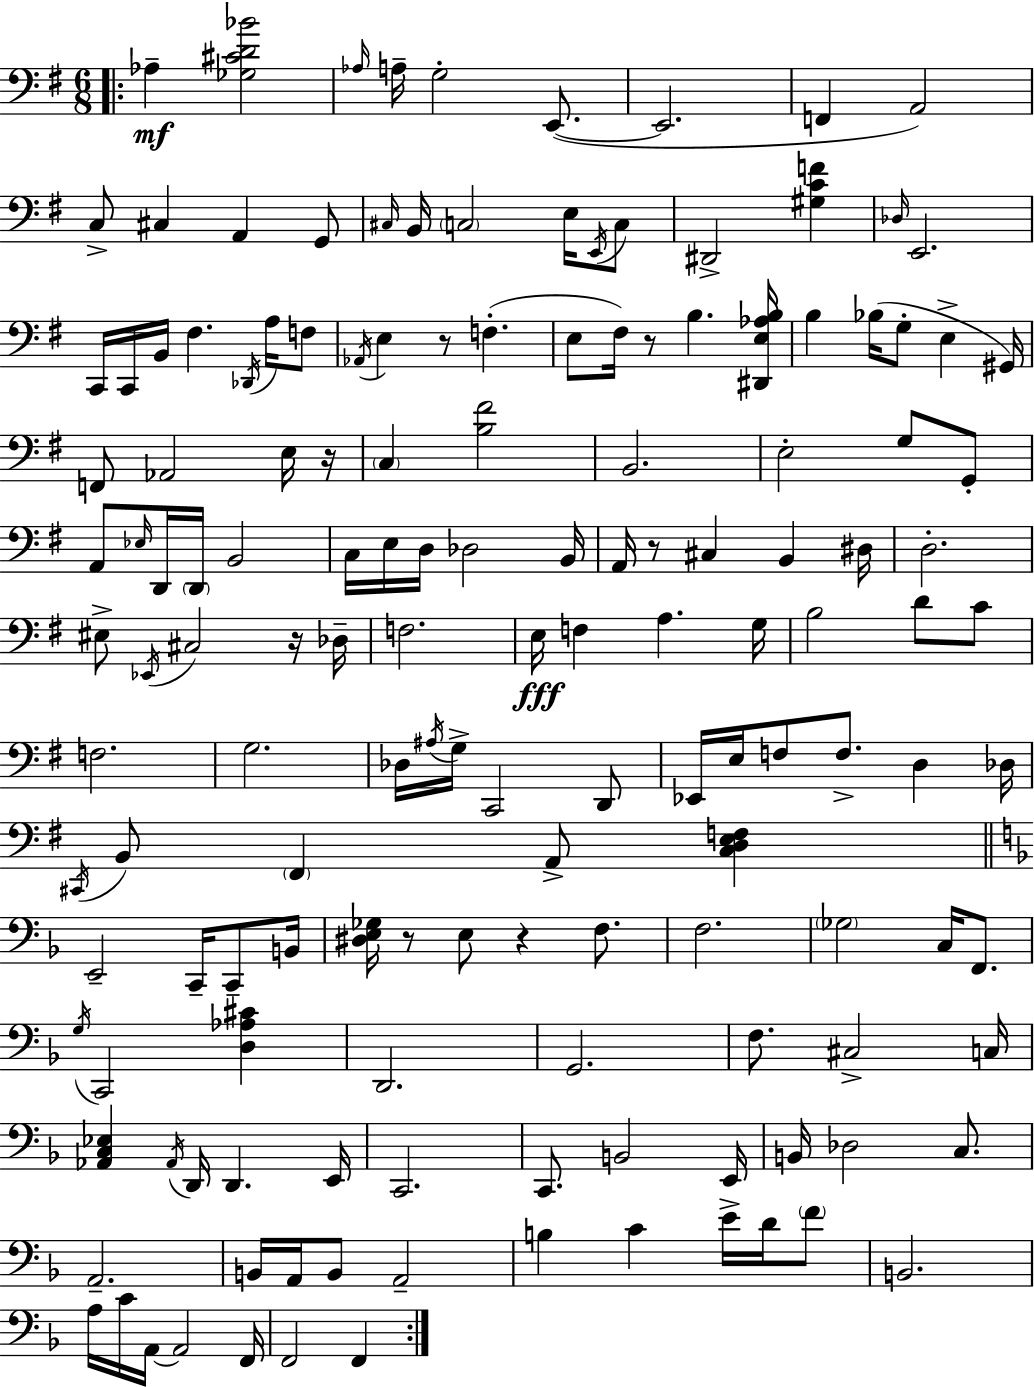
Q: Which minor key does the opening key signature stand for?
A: E minor